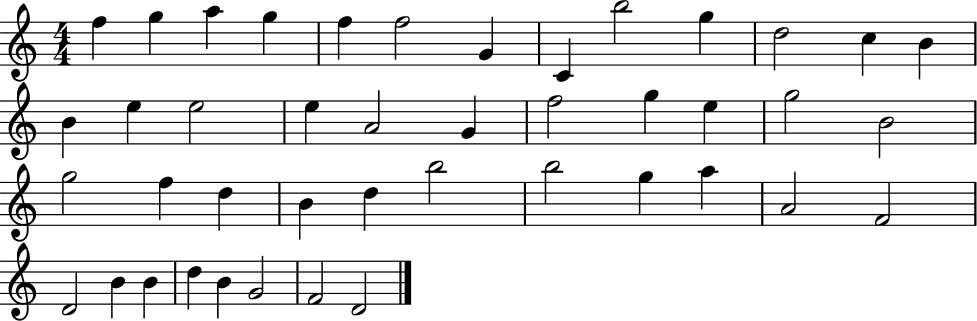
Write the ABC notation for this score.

X:1
T:
M:4/4
L:1/8
K:C
f2 g2 a2 g2 | f2 f4 G2 | C2 b4 g2 | d4 c2 B2 |
B2 e2 e4 | e2 A4 G2 | f4 g2 e2 | g4 B4 |
g4 f2 d2 | B2 d2 b4 | b4 g2 a2 | A4 F4 |
D4 B2 B2 | d2 B2 G4 | F4 D4 |]